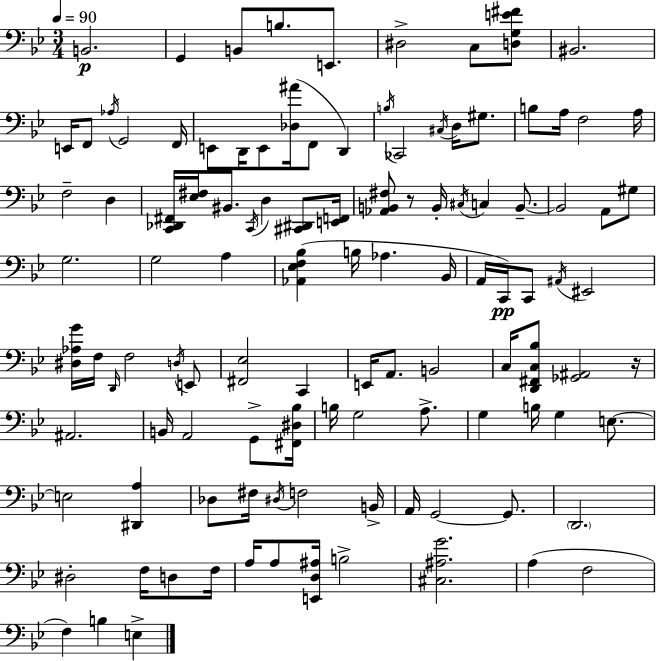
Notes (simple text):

B2/h. G2/q B2/e B3/e. E2/e. D#3/h C3/e [D3,G3,E4,F#4]/e B#2/h. E2/s F2/e {Ab3/s} G2/h F2/s E2/e D2/s E2/e [Db3,A#4]/s F2/e D2/q {B3/s} Cb2/h {C#3/s} D3/s G#3/e. B3/e A3/s F3/h A3/s F3/h D3/q [C2,Db2,F#2]/s [Eb3,F#3]/s B#2/e. {C2/s} D3/q [C#2,D#2]/e [E2,F2]/s [Ab2,B2,F#3]/e R/e B2/s {C#3/s} C3/q B2/e. B2/h A2/e G#3/e G3/h. G3/h A3/q [Ab2,Eb3,F3,Bb3]/q B3/s Ab3/q. Bb2/s A2/s C2/s C2/e {A#2/s} E#2/h [D#3,Ab3,G4]/s F3/s {D2/s} F3/h {D3/s} E2/e [F#2,Eb3]/h C2/q E2/s A2/e. B2/h C3/s [D2,F#2,C3,Bb3]/e [Gb2,A#2]/h R/s A#2/h. B2/s A2/h G2/e [F#2,D#3,Bb3]/s B3/s G3/h A3/e. G3/q B3/s G3/q E3/e. E3/h [D#2,A3]/q Db3/e F#3/s {D#3/s} F3/h B2/s A2/s G2/h G2/e. D2/h. D#3/h F3/s D3/e F3/s A3/s A3/e [E2,D3,A#3]/s B3/h [C#3,A#3,G4]/h. A3/q F3/h F3/q B3/q E3/q